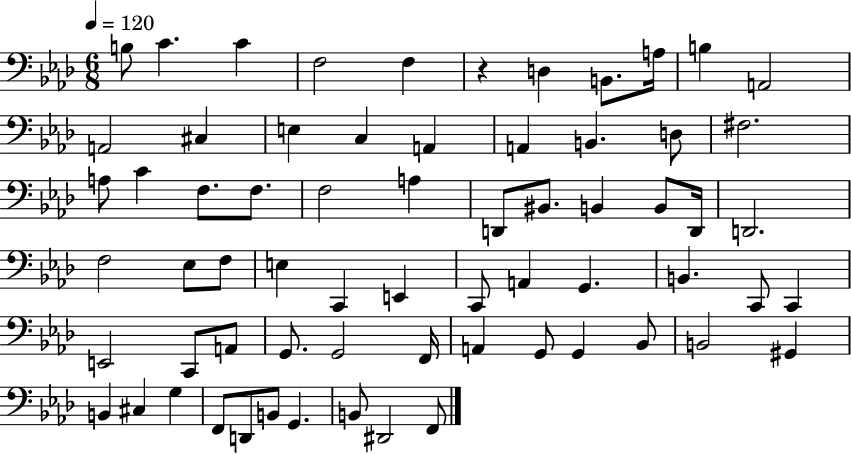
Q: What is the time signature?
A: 6/8